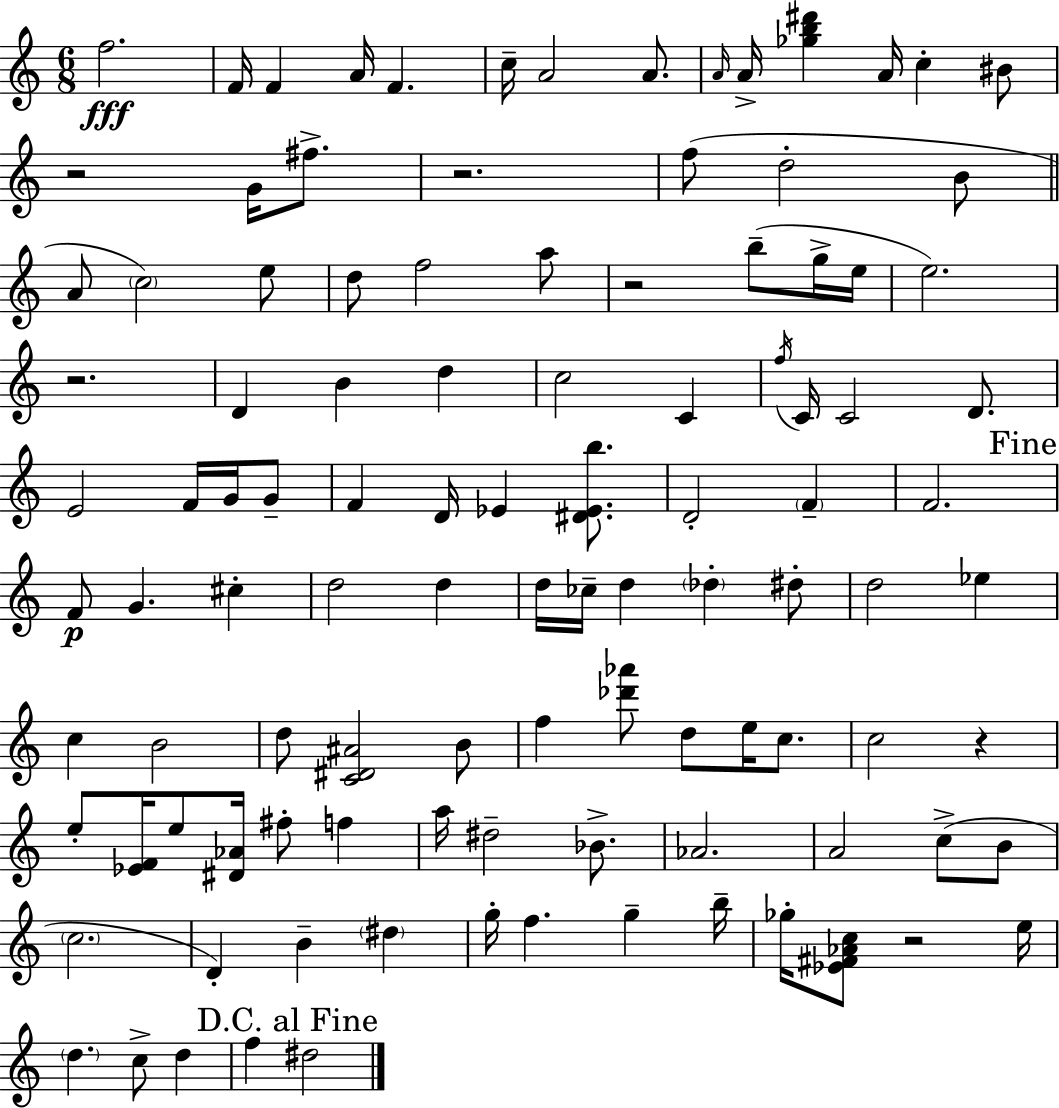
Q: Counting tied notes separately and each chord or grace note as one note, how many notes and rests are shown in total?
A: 107